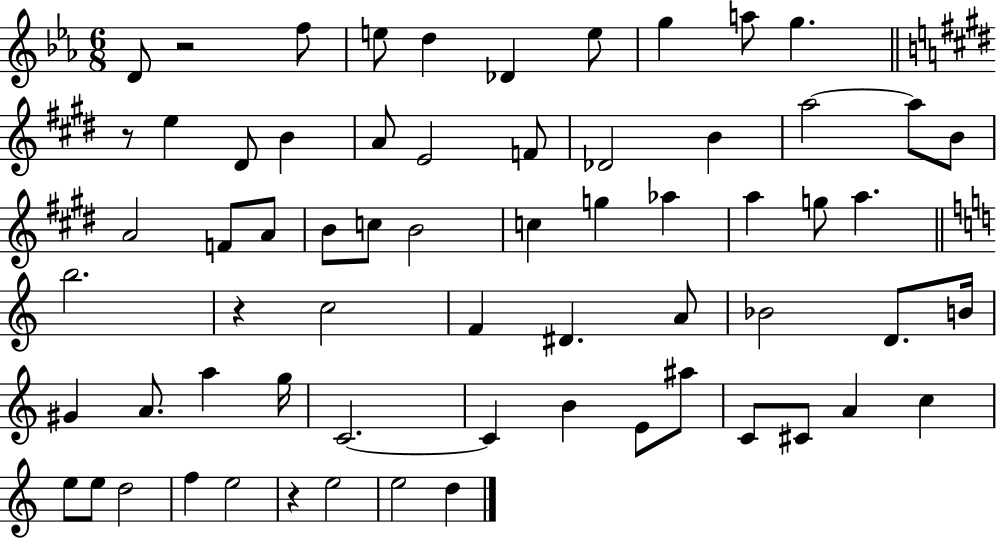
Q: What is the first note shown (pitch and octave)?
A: D4